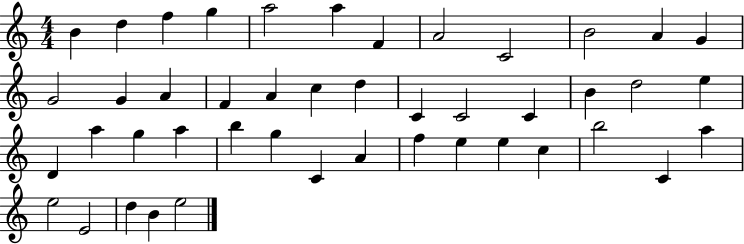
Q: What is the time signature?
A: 4/4